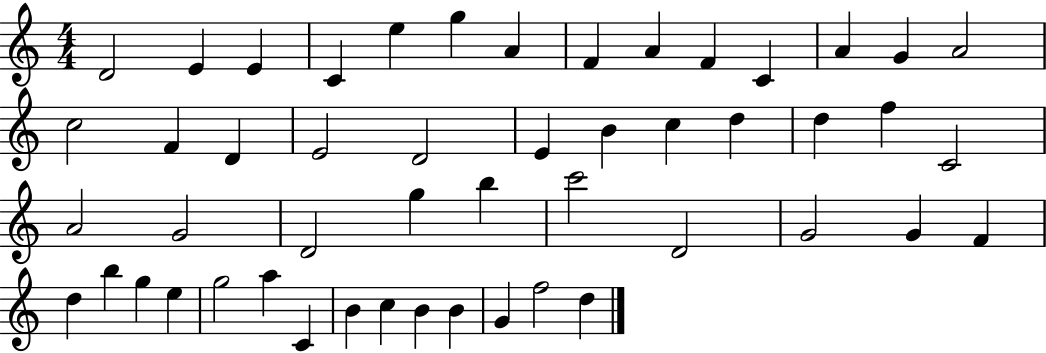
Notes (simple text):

D4/h E4/q E4/q C4/q E5/q G5/q A4/q F4/q A4/q F4/q C4/q A4/q G4/q A4/h C5/h F4/q D4/q E4/h D4/h E4/q B4/q C5/q D5/q D5/q F5/q C4/h A4/h G4/h D4/h G5/q B5/q C6/h D4/h G4/h G4/q F4/q D5/q B5/q G5/q E5/q G5/h A5/q C4/q B4/q C5/q B4/q B4/q G4/q F5/h D5/q